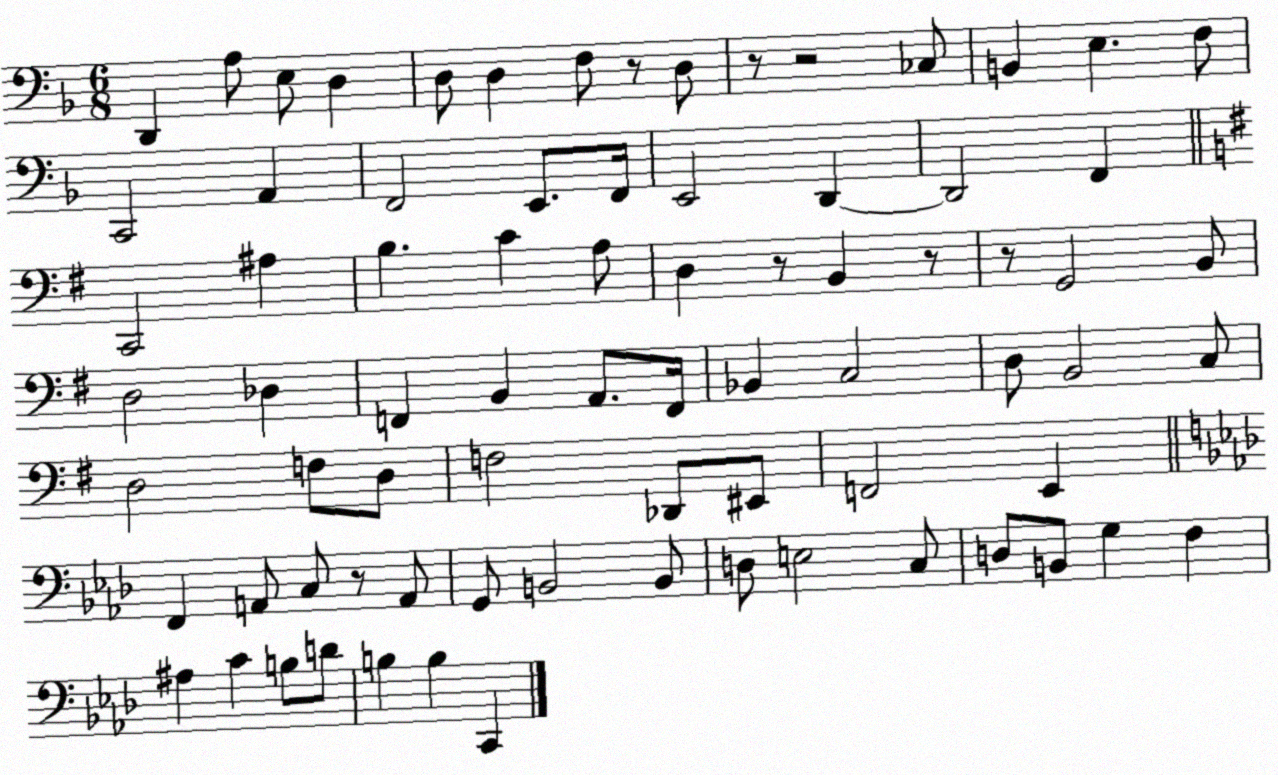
X:1
T:
M:6/8
L:1/8
K:F clef=bass
D,,2 A, E, D,2 | D, D,2 F, z D, | z z4 _C, | =B,,2 E,3 F, |
C,,4 A,,2 | F,,4 E,,3/2 F,,/2 | E,,4 D,,2- | D,,4 F,,2 ||
K:G clef=bass
C,,4 ^A,2 | B,3 C2 A, | D,2 z B,,2 z | z G,,4 B,, |
D,4 _D,2 | =F,,2 B,,2 A,,3/2 =F,,/2 | _B,,2 C,4 | D, B,,4 C, |
D,4 =F, D, | =F,4 _D,, ^E,, | =F,,4 E,,2 ||
K:Fm clef=bass
F,,2 =A,, C, z =A,, | G,, =B,,4 =B,, | =D, =E,4 C, | =D, =B,, G,2 F,2 |
^A,2 C2 =B, =D | =B,2 =B,2 C,,2 |]